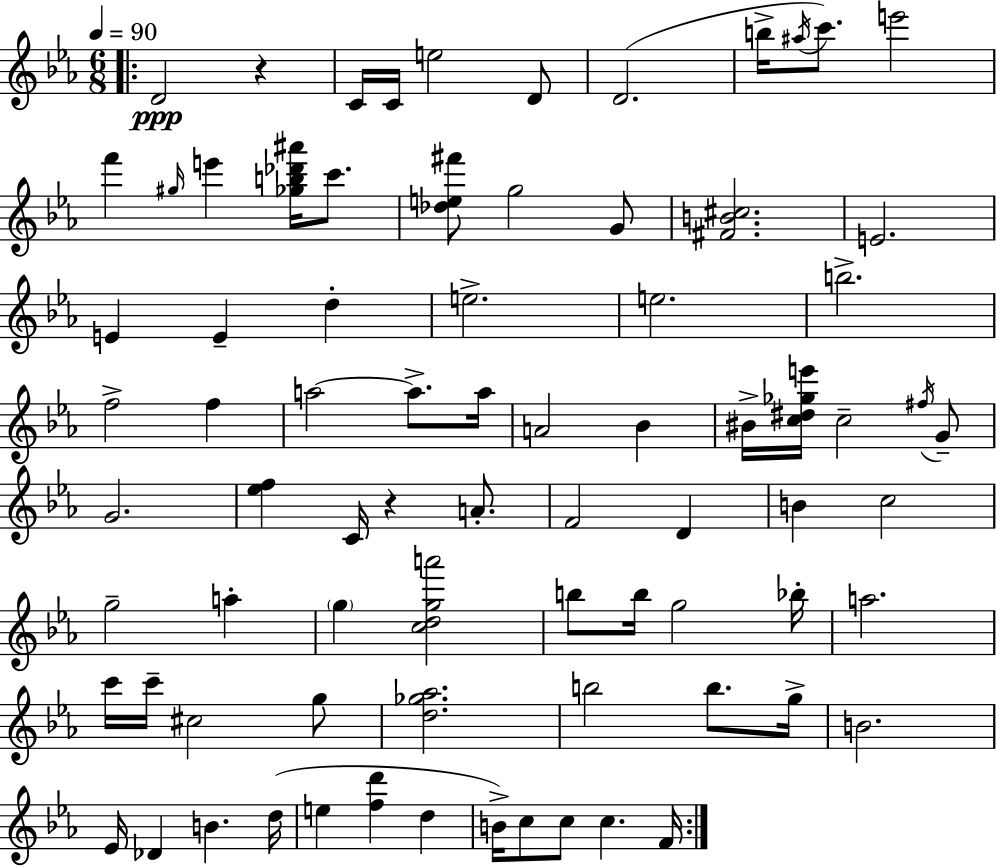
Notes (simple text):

D4/h R/q C4/s C4/s E5/h D4/e D4/h. B5/s {A#5/s} C6/e. E6/h F6/q {G#5/s} E6/q [Gb5,B5,Db6,A#6]/s C6/e. [Db5,E5,F#6]/e G5/h G4/e [F#4,B4,C#5]/h. E4/h. E4/q E4/q D5/q E5/h. E5/h. B5/h. F5/h F5/q A5/h A5/e. A5/s A4/h Bb4/q B#4/s [C5,D#5,Gb5,E6]/s C5/h {F#5/s} G4/e G4/h. [Eb5,F5]/q C4/s R/q A4/e. F4/h D4/q B4/q C5/h G5/h A5/q G5/q [C5,D5,G5,A6]/h B5/e B5/s G5/h Bb5/s A5/h. C6/s C6/s C#5/h G5/e [D5,Gb5,Ab5]/h. B5/h B5/e. G5/s B4/h. Eb4/s Db4/q B4/q. D5/s E5/q [F5,D6]/q D5/q B4/s C5/e C5/e C5/q. F4/s